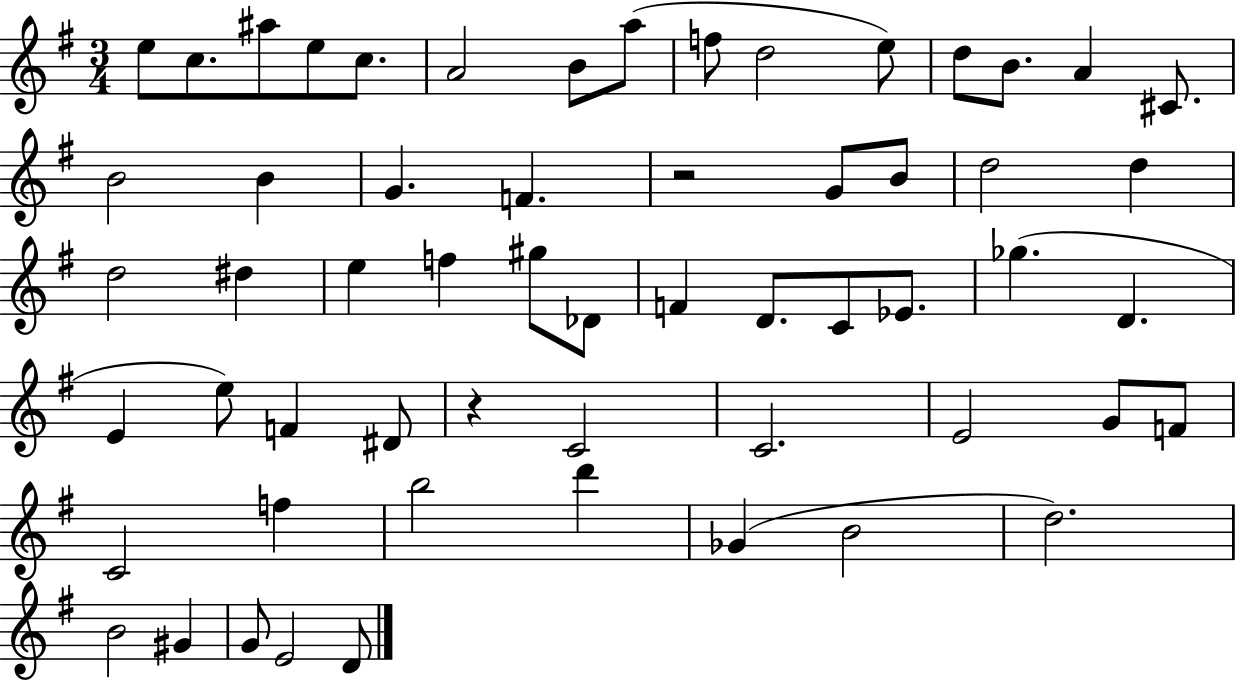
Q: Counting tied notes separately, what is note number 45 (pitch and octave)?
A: C4